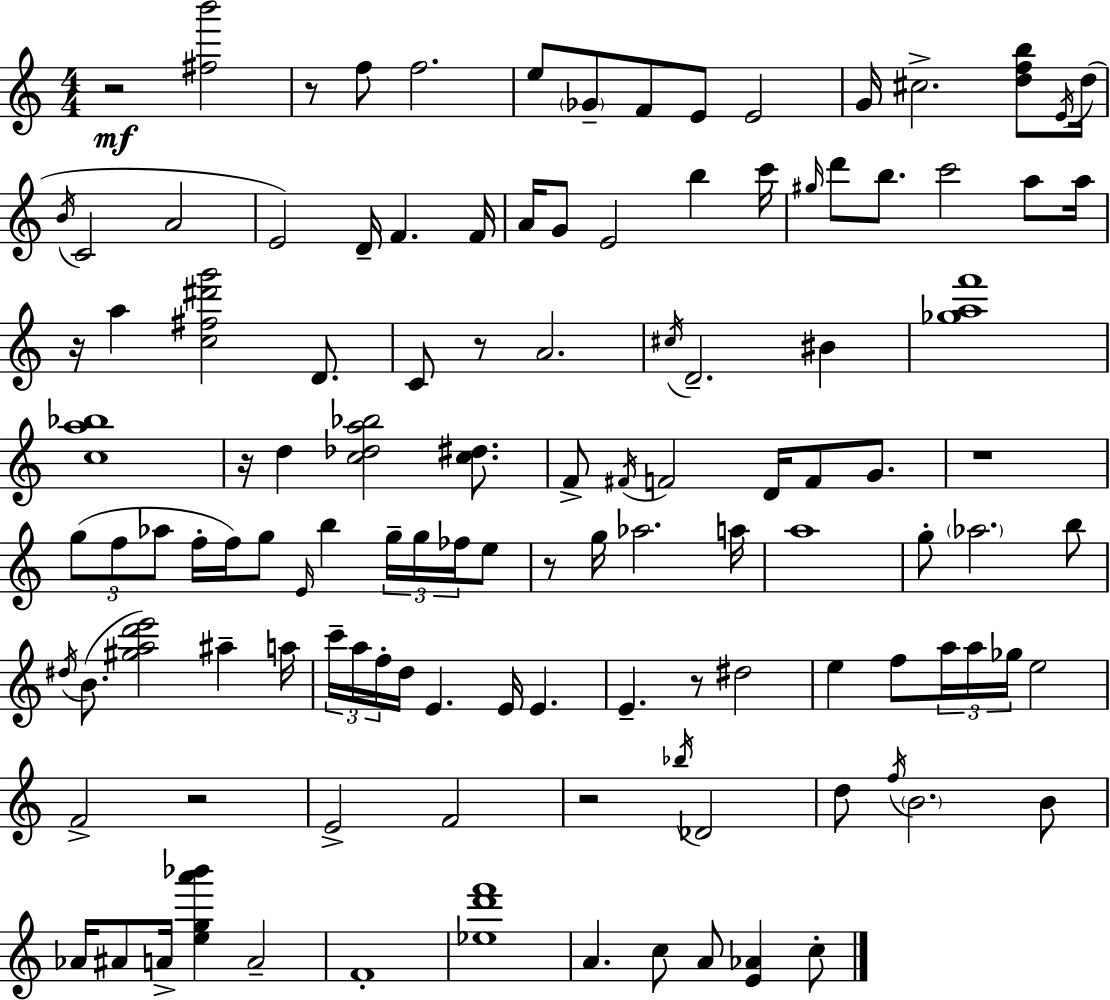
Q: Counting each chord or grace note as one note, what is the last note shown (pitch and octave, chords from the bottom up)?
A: C5